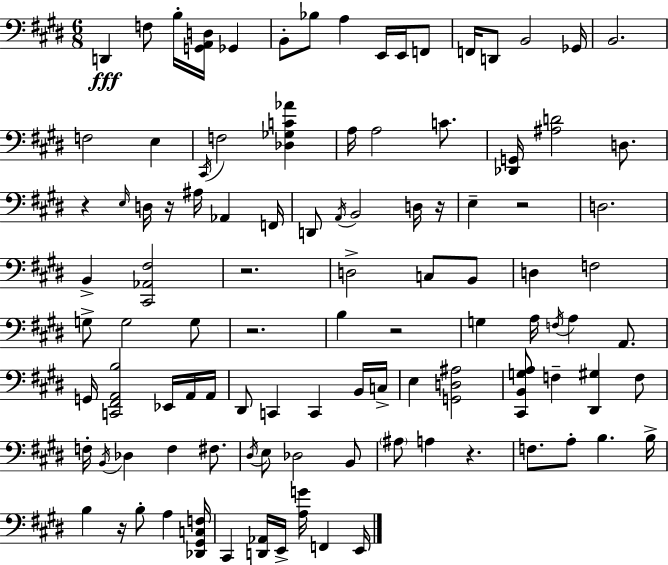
{
  \clef bass
  \numericTimeSignature
  \time 6/8
  \key e \major
  d,4\fff f8 b16-. <g, a, d>16 ges,4 | b,8-. bes8 a4 e,16 e,16 f,8 | f,16 d,8 b,2 ges,16 | b,2. | \break f2 e4 | \acciaccatura { cis,16 } f2 <des ges c' aes'>4 | a16 a2 c'8. | <des, g,>16 <ais d'>2 d8. | \break r4 \grace { e16 } d16 r16 ais16 aes,4 f,16 | d,8 \acciaccatura { a,16 } b,2 d16 r16 | e4-- r2 | d2. | \break b,4-> <cis, aes, fis>2 | r2. | d2-> c8 b,8 | d4 f2 | \break g8-> g2 g8 | r2. | b4 r2 | g4 a16 \acciaccatura { f16 } a4 a,8. | \break g,16 <c, fis, a, b>2 ees,16 a,16 a,16 | dis,8 c,4 c,4 b,16 c16-> | e4 <g, d ais>2 | <cis, b, g a>8 f4-- <dis, gis>4 f8 | \break f16-. \acciaccatura { b,16 } des4 f4 fis8. | \acciaccatura { dis16 } e8 des2 b,8 | \parenthesize ais8 a4 r4. | f8. a8-. b4. b16-> | \break b4 r16 b8-. a4 <des, gis, c f>16 | cis,4 <d, aes,>16 e,16-> <a g'>16 f,4 e,16 | \bar "|."
}